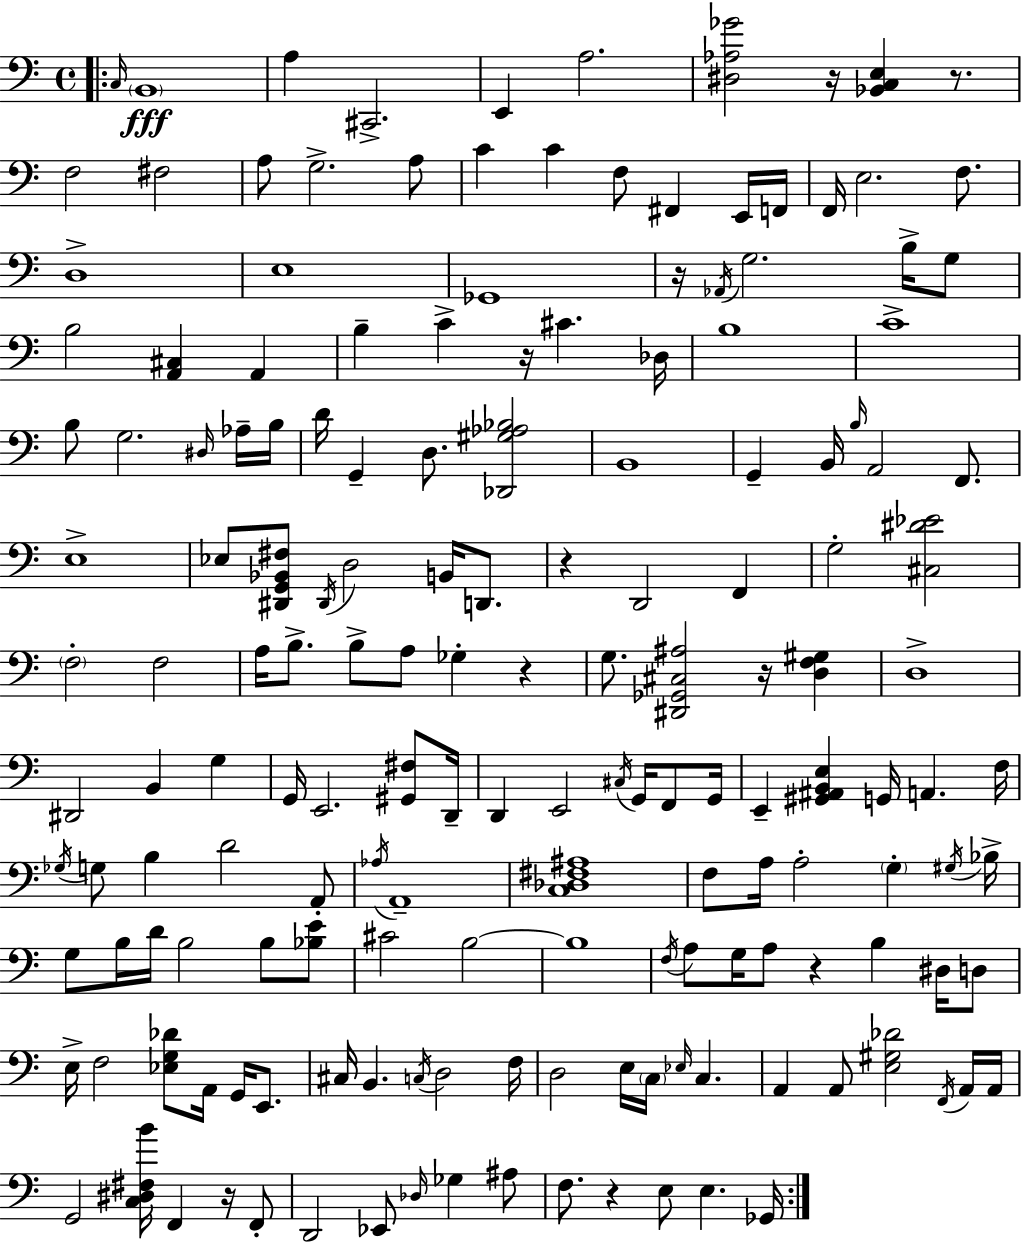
X:1
T:
M:C
L:1/8
K:C clef=bass
|: {C,/2} !fff!B,,8 | A,2 !accent!^C,,6 | E,,2 A,6 | [^D,_A,_G]4 z/2 [_B,,C,E,]2 z3/2 |
F,4 ^F,4 | A, !accent!G,6 A, | C2 C2 F, ^F,,2 E,,/2 =F,,/2 | F,,/2 E,6 F,3/2 |
!accent!D,8 | E,8 | _G,,8 | z/2 {/_A,,/2} G,6 !accent!B,/2 G, |
B,4 [A,,^C,]2 A,,2 | !tenuto!B,2 !accent!C2 z/2 ^C3 _D,/2 | B,8 | !accent!C8 |
B, G,6 {^D,/2} !tenuto!_A,/2 B,/2 | D/2 !tenuto!G,,2 D,3/2 [_D,,^G,_A,_B,]4 | B,,8 | !tenuto!G,,2 B,,/2 {B,/2} A,,4 F,,3/2 |
!accent!E,8 | _E, [^D,,G,,_B,,^F,] {/^D,,/2} =D,4 =B,,/2 =D,,3/2 | z2 D,,4 F,,2 | .G,4 [^C,^D_E]4 |
.F,4 F,4 | A,/2 !accent!B,3/2 !accent!B, A, ._G,2 z2 | G,3/2 [^D,,_G,,^C,^A,]4 z/2 [=D,F,^G,]2 | !accent!D,8 |
^D,,4 B,,2 G,2 | G,,/2 E,,6 [^G,,^F,] !tenuto!D,,/2 | D,,2 E,,4 {/^C,/2} G,,/2 F,, G,,/2 | !tenuto!E,,2 [^G,,^A,,B,,E,]2 =G,,/2 =A,,3 F,/2 |
{/_G,/2} =G, B,2 D4 .A,, | {/_A,/2} !tenuto!=A,,8 | [C,_D,^F,^A,]8 | F, A,/2 .A,4 .G,2 {/^G,/2} !accent!_B,/2 |
G, B,/2 D/2 B,4 B, [_B,E] | ^C4 B,4- | B,8 | {/F,/2} A, G,/2 A, z2 B,2 ^D,/2 =D, |
!accent!E,/2 F,4 [_E,G,_D] A,,/2 G,,/2 =E,,3/2 | ^C,/2 B,,3 {/=C,/2} D,4 F,/2 | D,4 E,/2 C,/2 {_E,/2} C,3 | A,,2 A,, [E,^G,_D]4 {/F,,/2} A,,/2 A,,/2 |
G,,4 [C,^D,^F,B]/2 =F,,2 z/2 .=F,, | D,,4 _E,, {_D,/2} _G,2 ^A, | F,3/2 z2 E, E,3 _G,,/2 :|